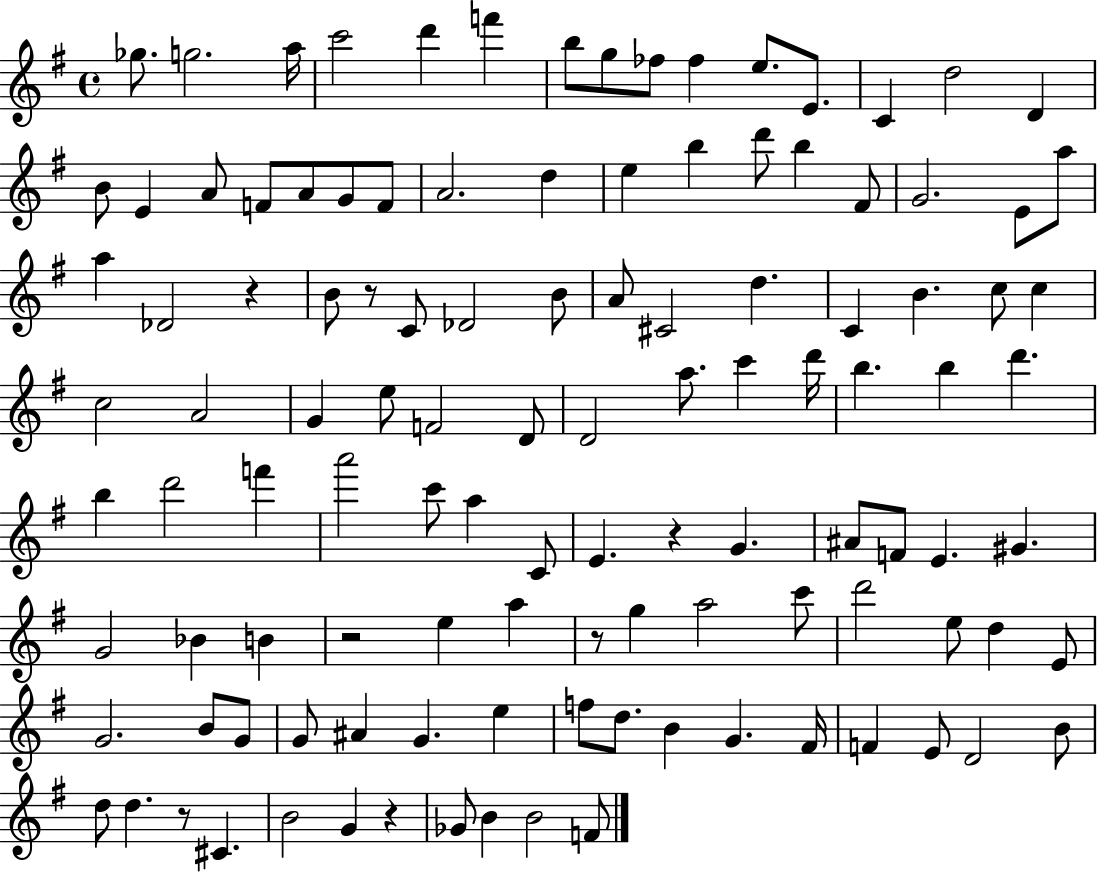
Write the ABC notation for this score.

X:1
T:
M:C
L:1/8
K:G
_g3/2 =g6 a/2 | c'4 d'2 =f'2 | b g _f _f2 e3/2 E3/2 | C2 d4 D2 |
B E2 A =F A G =F | A6 d2 | e2 b2 d' b2 F | G6 E a |
a2 _D4 z2 | B z C _D4 B | A ^C4 d3 | C2 B3 c c2 |
c4 A4 | G2 e =F4 D | D4 a3/2 c'2 d'/2 | b3 b2 d'3 |
b2 d'4 =f'2 | a'4 c' a2 C | E3 z2 G3 | ^A =F E3 ^G3 |
G4 _B2 =B2 | z4 e2 a2 | z g2 a4 c' | d'4 e d2 E |
G6 B G | G ^A2 G3 e2 | =f d3/2 B2 G3 ^F/2 | =F2 E D4 B |
d d3 z ^C3 | B4 G2 z2 | _G B2 B4 =F |]